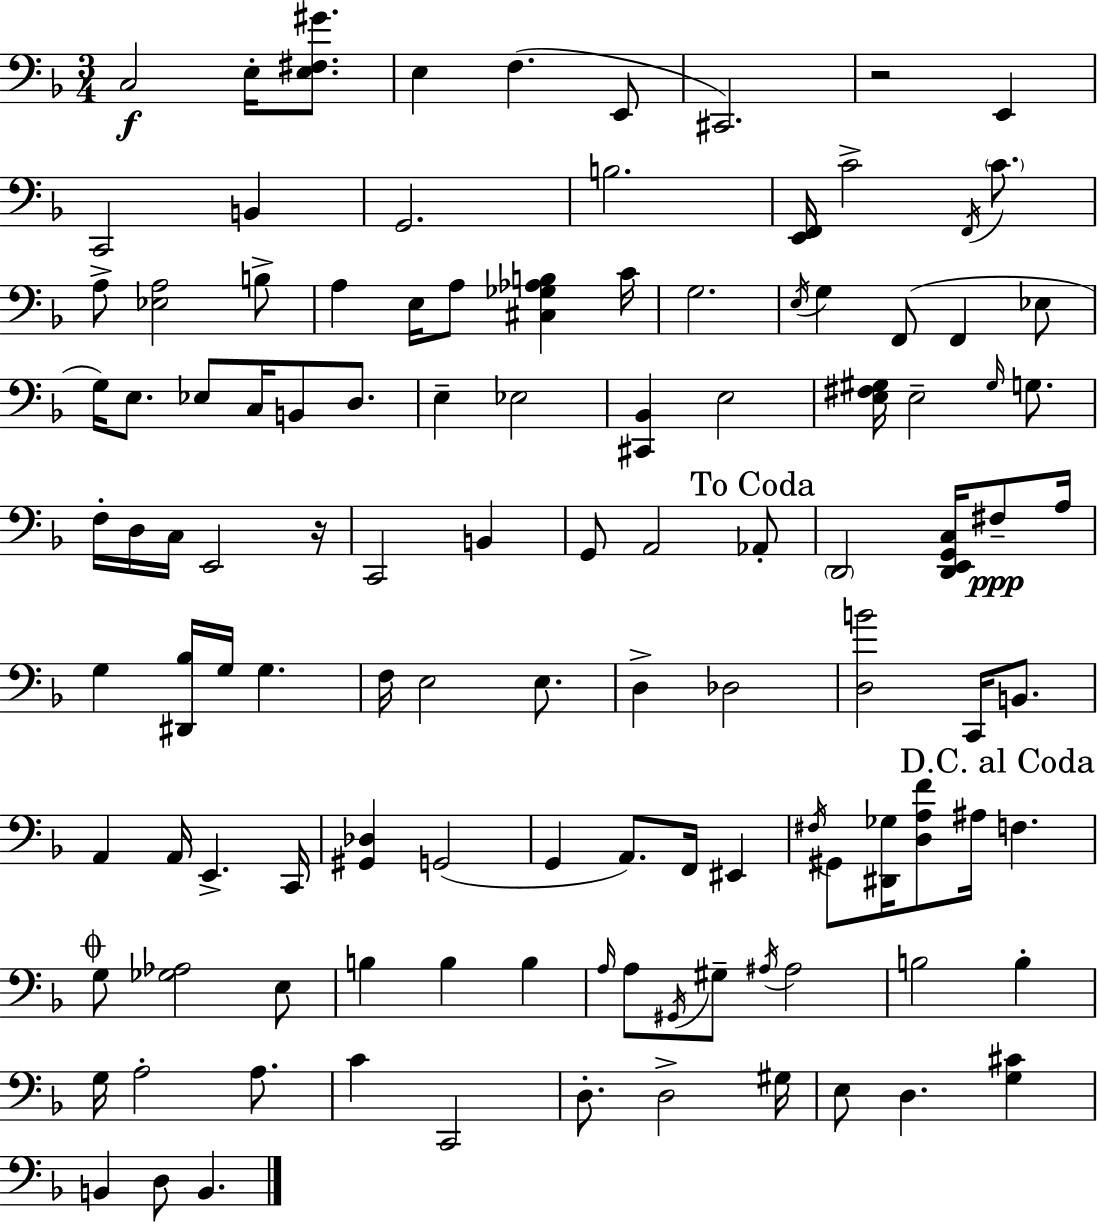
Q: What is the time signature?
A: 3/4